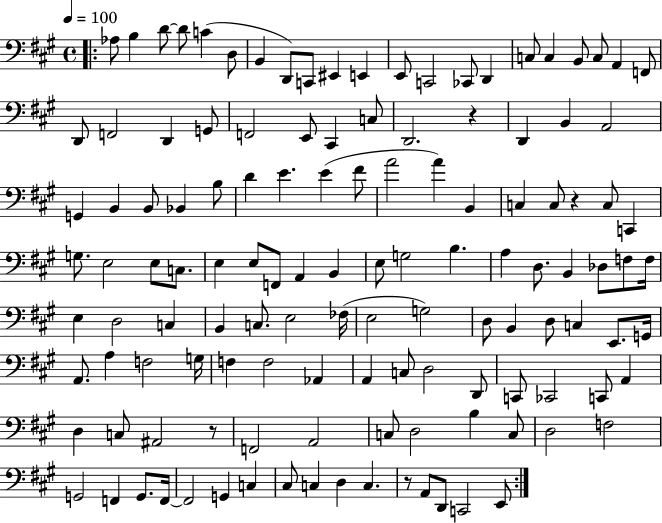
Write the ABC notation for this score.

X:1
T:
M:C
L:1/8
Q:1/4=100
K:A clef=bass
|: _A, B,2 D- D (=C2 D, | B,,2 D,,) =C,, ^E,,2 =E,,2 | E,, =C,,4 _C,, D,,2 | =C, =C,2 B,, =C, A,,2 =F,, |
D,, =F,,4 D,,2 =G,, | =F,,4 E,, C,,2 =C, | D,,6 z2 | D,,2 B,,2 A,,4 |
=G,,2 B,,2 B,, _B,,2 =B, | D2 E3 (E2 F | A4 A2) B,,2 | =C,2 =C, z2 =C, =C,,2 |
=G,3/2 E,4 E, =C,3/2 | E,2 E, =F,, A,,2 B,,2 | E, =G,4 B,3 | A,2 D,3/2 B,,2 _D, =F, =F,/2 |
E,2 D,4 =C,2 | B,,2 =C,3/2 E,4 (_F,/2 | E,4 =G,4) | D, B,,2 D, =C,2 E,,3/2 =G,,/2 |
A,,3/2 A,2 =F,4 =G,/2 | =F,2 =F,4 _A,,2 | A,,2 =C, D,4 D,, | =C,, _C,,4 =C,, A,,2 |
D,2 =C, ^A,,4 z | =F,,4 A,,4 | =C, D,4 B,2 =C, | D,4 =F,4 |
=G,,4 =F,,2 =G,,3/2 =F,,/2- | =F,,4 =G,,2 =C,2 | C, =C,2 D,2 =C,3 | z A,, D,, =C,,4 E,, :|